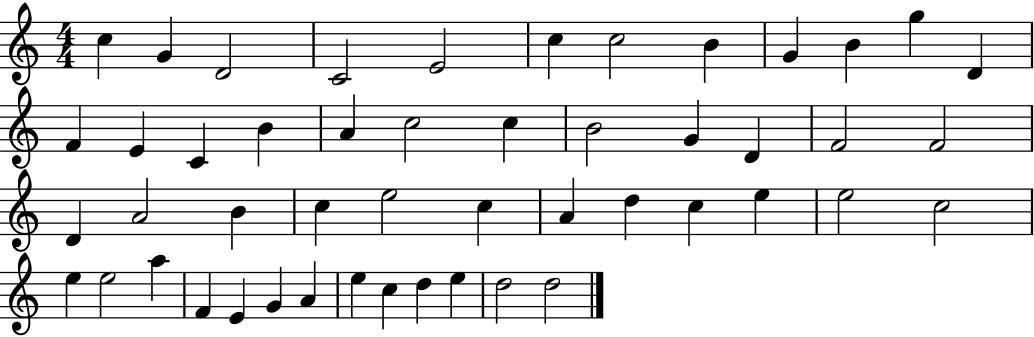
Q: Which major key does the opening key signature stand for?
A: C major